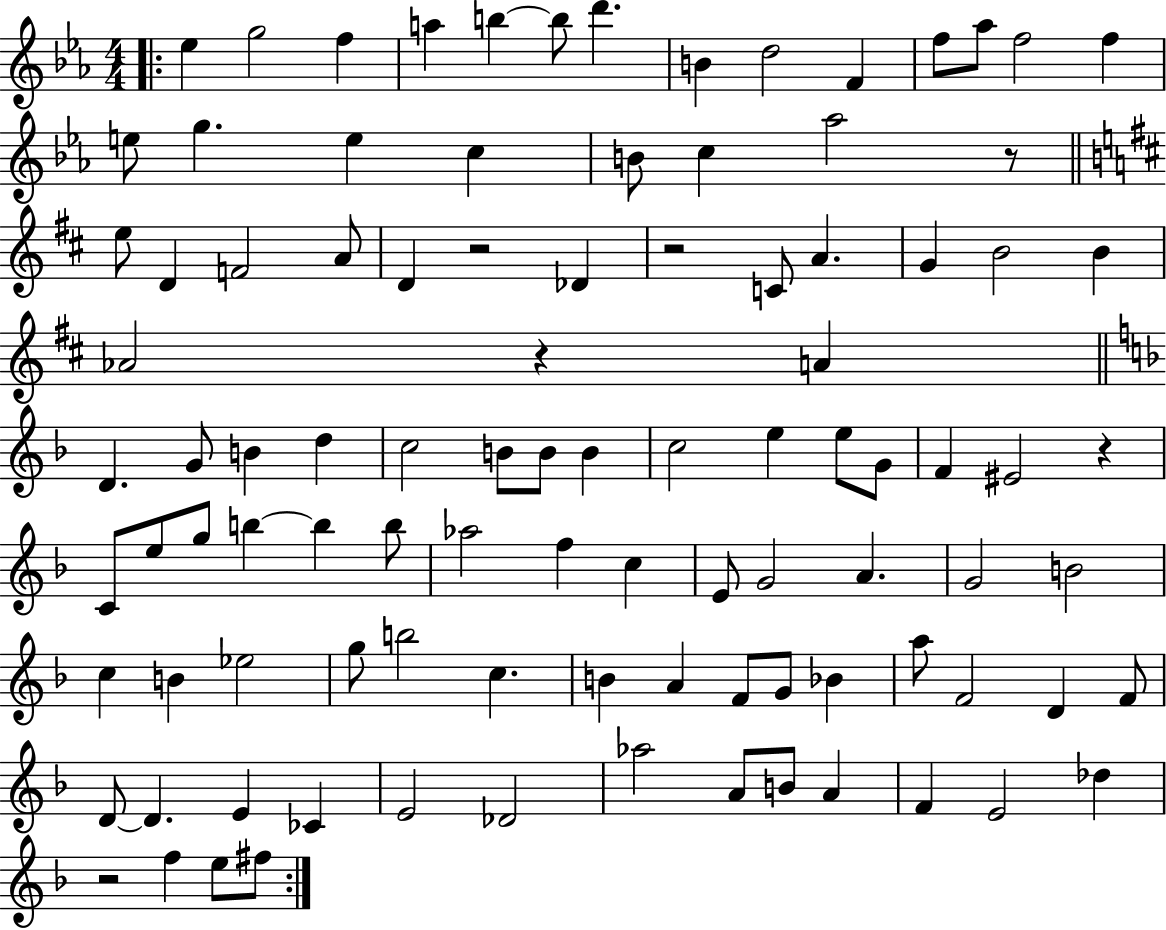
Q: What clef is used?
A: treble